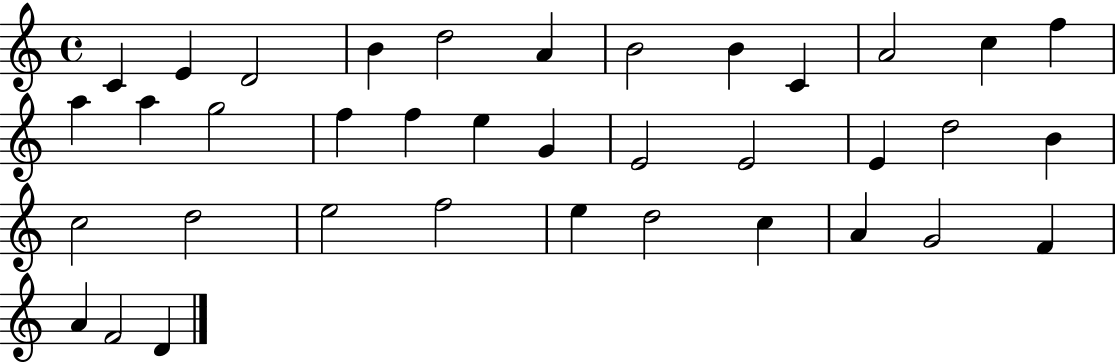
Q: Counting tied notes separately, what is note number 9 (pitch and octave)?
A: C4